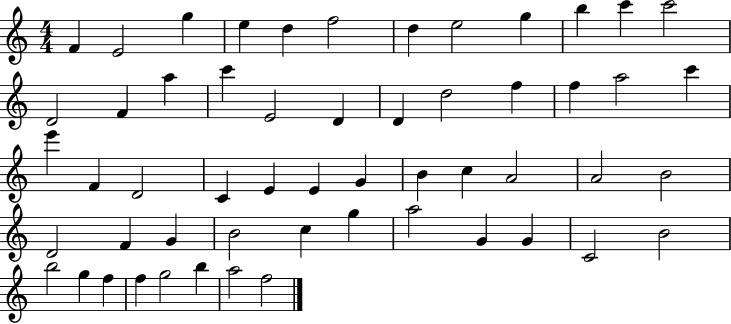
{
  \clef treble
  \numericTimeSignature
  \time 4/4
  \key c \major
  f'4 e'2 g''4 | e''4 d''4 f''2 | d''4 e''2 g''4 | b''4 c'''4 c'''2 | \break d'2 f'4 a''4 | c'''4 e'2 d'4 | d'4 d''2 f''4 | f''4 a''2 c'''4 | \break e'''4 f'4 d'2 | c'4 e'4 e'4 g'4 | b'4 c''4 a'2 | a'2 b'2 | \break d'2 f'4 g'4 | b'2 c''4 g''4 | a''2 g'4 g'4 | c'2 b'2 | \break b''2 g''4 f''4 | f''4 g''2 b''4 | a''2 f''2 | \bar "|."
}